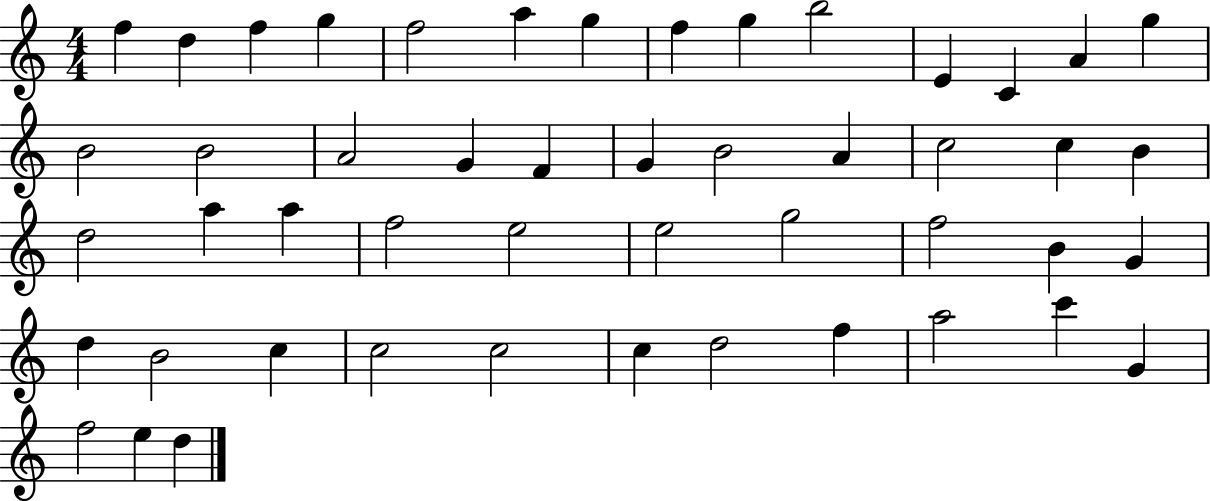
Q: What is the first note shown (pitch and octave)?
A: F5